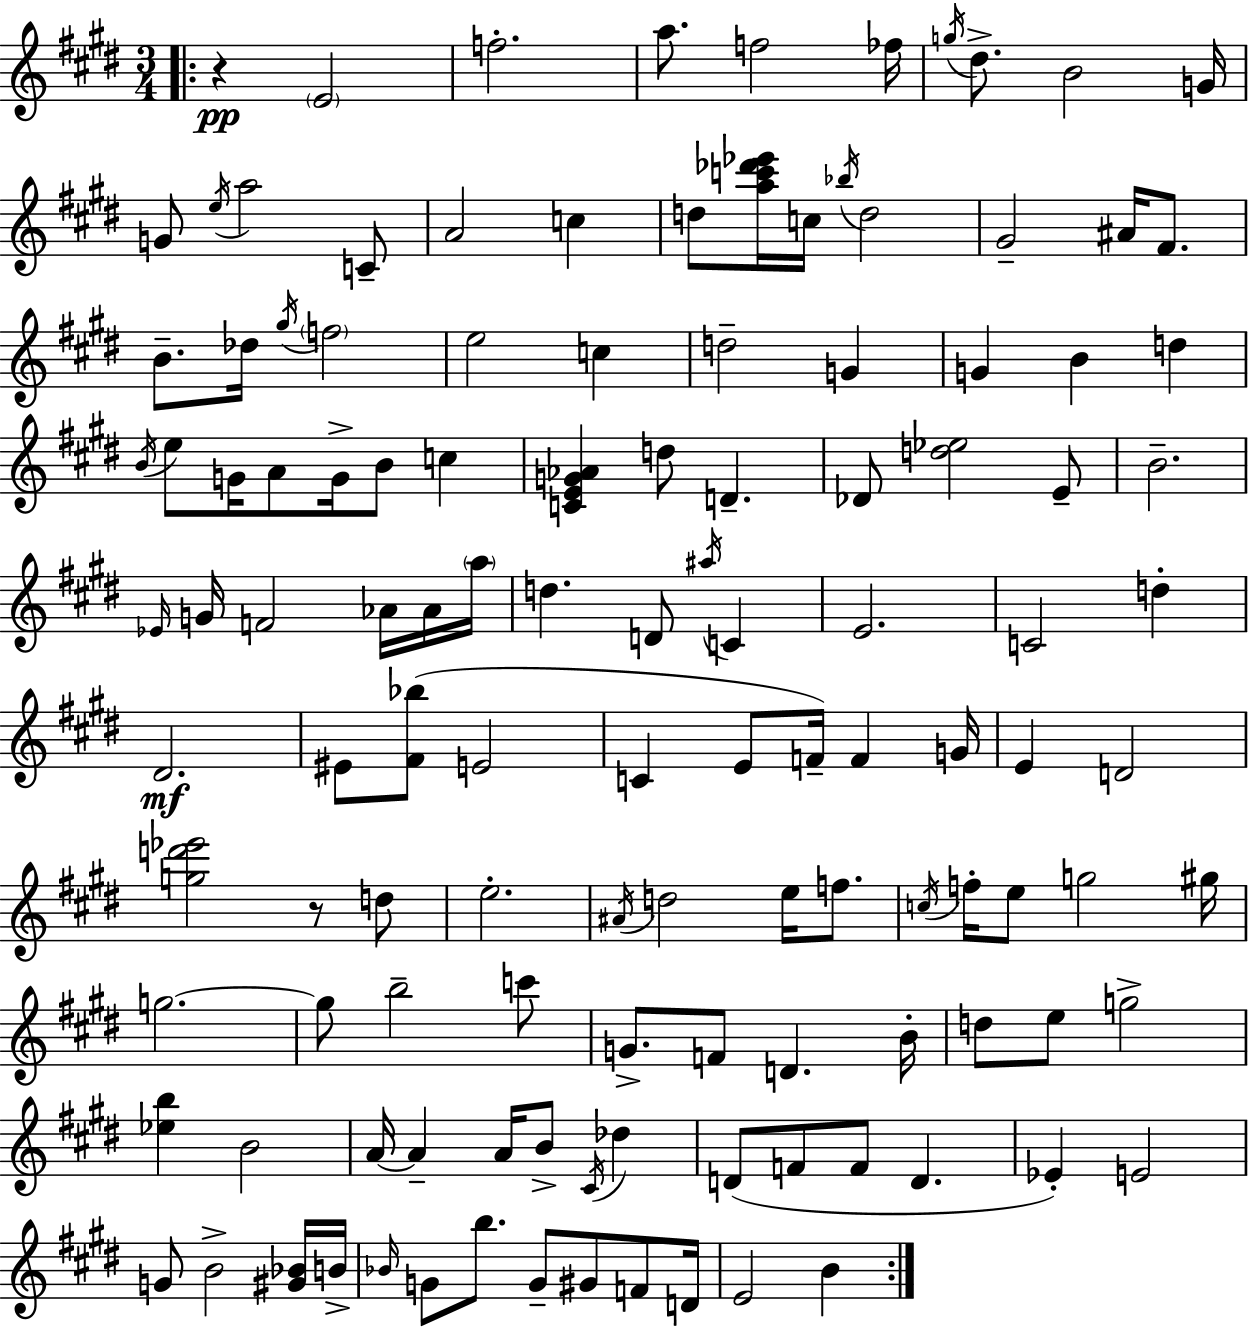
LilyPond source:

{
  \clef treble
  \numericTimeSignature
  \time 3/4
  \key e \major
  \repeat volta 2 { \bar ".|:" r4\pp \parenthesize e'2 | f''2.-. | a''8. f''2 fes''16 | \acciaccatura { g''16 } dis''8.-> b'2 g'16 | \break g'8 \acciaccatura { e''16 } a''2 c'8-- | a'2 c''4 | d''8 <a'' c''' des''' ees'''>16 c''16 \acciaccatura { bes''16 } d''2 | gis'2-- ais'16 fis'8. | \break b'8.-- des''16 \acciaccatura { gis''16 } \parenthesize f''2 | e''2 c''4 | d''2-- g'4 | g'4 b'4 d''4 | \break \acciaccatura { b'16 } e''8 g'16 a'8 g'16-> b'8 c''4 | <c' e' g' aes'>4 d''8 d'4.-- | des'8 <d'' ees''>2 e'8-- | b'2.-- | \break \grace { ees'16 } g'16 f'2 aes'16 aes'16 \parenthesize a''16 | d''4. d'8 \acciaccatura { ais''16 } c'4 | e'2. | c'2 d''4-. | \break dis'2.\mf | eis'8 <fis' bes''>8( e'2 | c'4 e'8 f'16--) f'4 g'16 | e'4 d'2 | \break <g'' d''' ees'''>2 r8 d''8 | e''2.-. | \acciaccatura { ais'16 } d''2 e''16 f''8. | \acciaccatura { c''16 } f''16-. e''8 g''2 gis''16 | \break g''2.~ | g''8 b''2-- c'''8 | g'8.-> f'8 d'4. b'16-. | d''8 e''8 g''2-> | \break <ees'' b''>4 b'2 | a'16~ a'4-- a'16 b'8-> \acciaccatura { cis'16 } des''4 | d'8( f'8 f'8 d'4. | ees'4-.) e'2 | \break g'8 b'2-> <gis' bes'>16 b'16-> | \grace { bes'16 } g'8 b''8. g'8-- gis'8 f'8 d'16 | e'2 b'4 | }
}